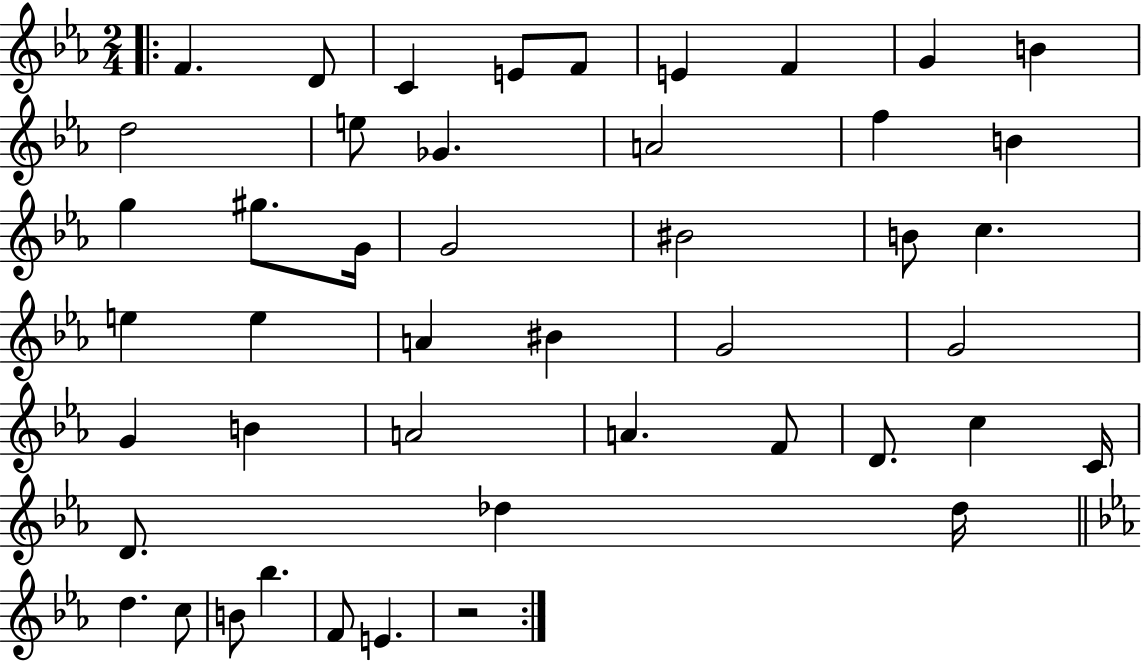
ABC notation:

X:1
T:
M:2/4
L:1/8
K:Eb
|: F3 D | C2 =E F | =E2 F2 | G2 =B2 |
d4 | =e _G3 | =A4 | f2 =B2 |
g2 ^g3/2 =G/2 | G4 | ^B4 | =B c3 |
=e2 =e2 | =A2 ^B2 | G4 | G4 |
G2 =B2 | =A4 | =A3 F | D3/2 c2 C/2 |
D3/2 _d2 _d/2 ||
K:Cm
d3 c | =B _b3 | F =E3 | z4 :|